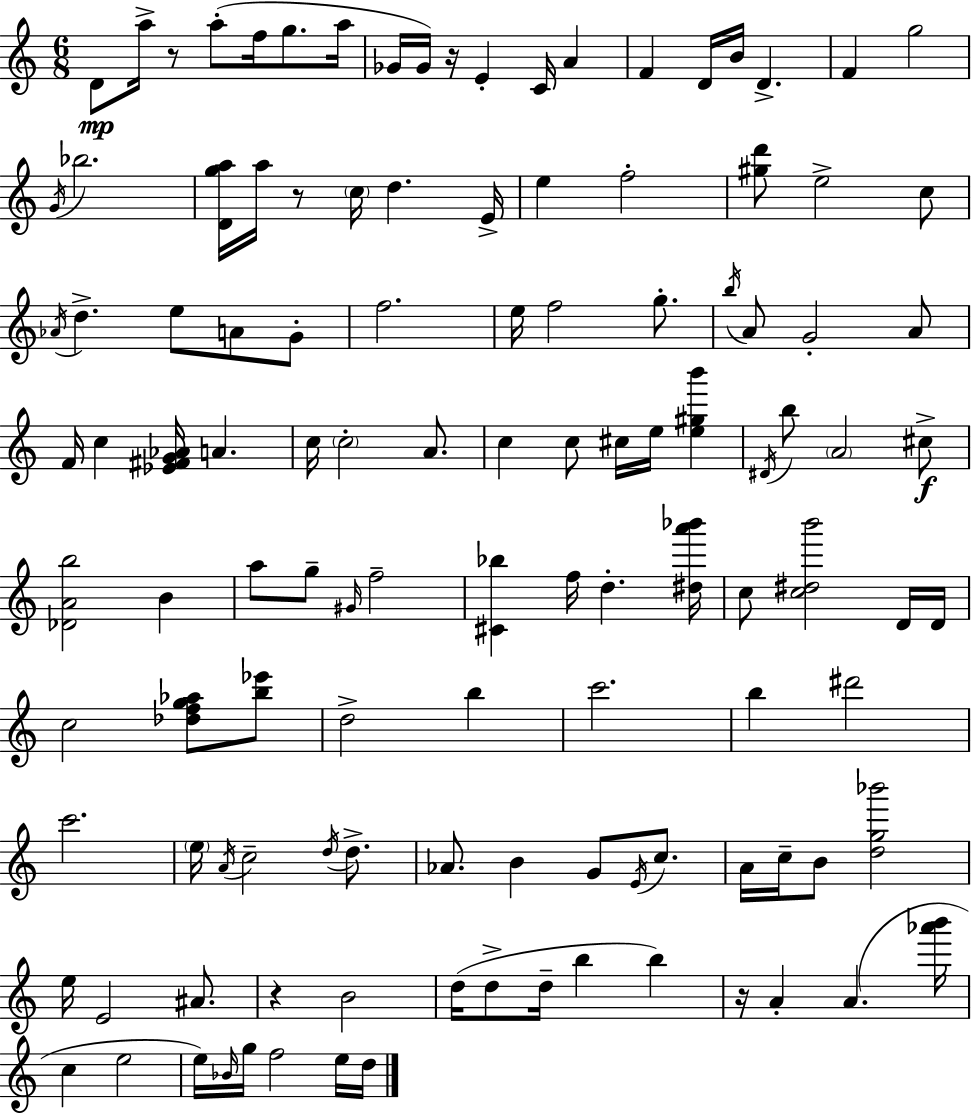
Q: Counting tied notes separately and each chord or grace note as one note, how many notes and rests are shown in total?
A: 120